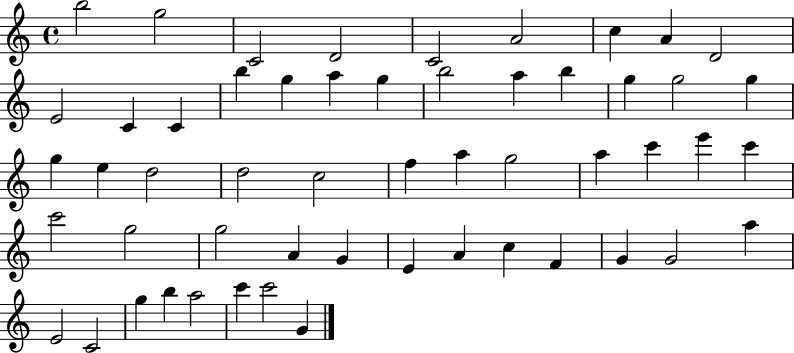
X:1
T:
M:C
L:1/8
K:C
b4 g4 | C4 D4 | C4 A4 | c2 A2 D4 |
E4 C2 C2 | b2 g2 a2 g2 | b4 a2 b2 | g2 g4 g2 |
g2 e2 d4 | d4 c4 | f2 a2 g4 | a2 c'2 e'2 c'2 |
c'4 g4 | g4 A2 G2 | E2 A2 c2 F2 | G2 G4 a2 |
E4 C4 | g2 b2 a4 | c'2 c'4 G2 |]